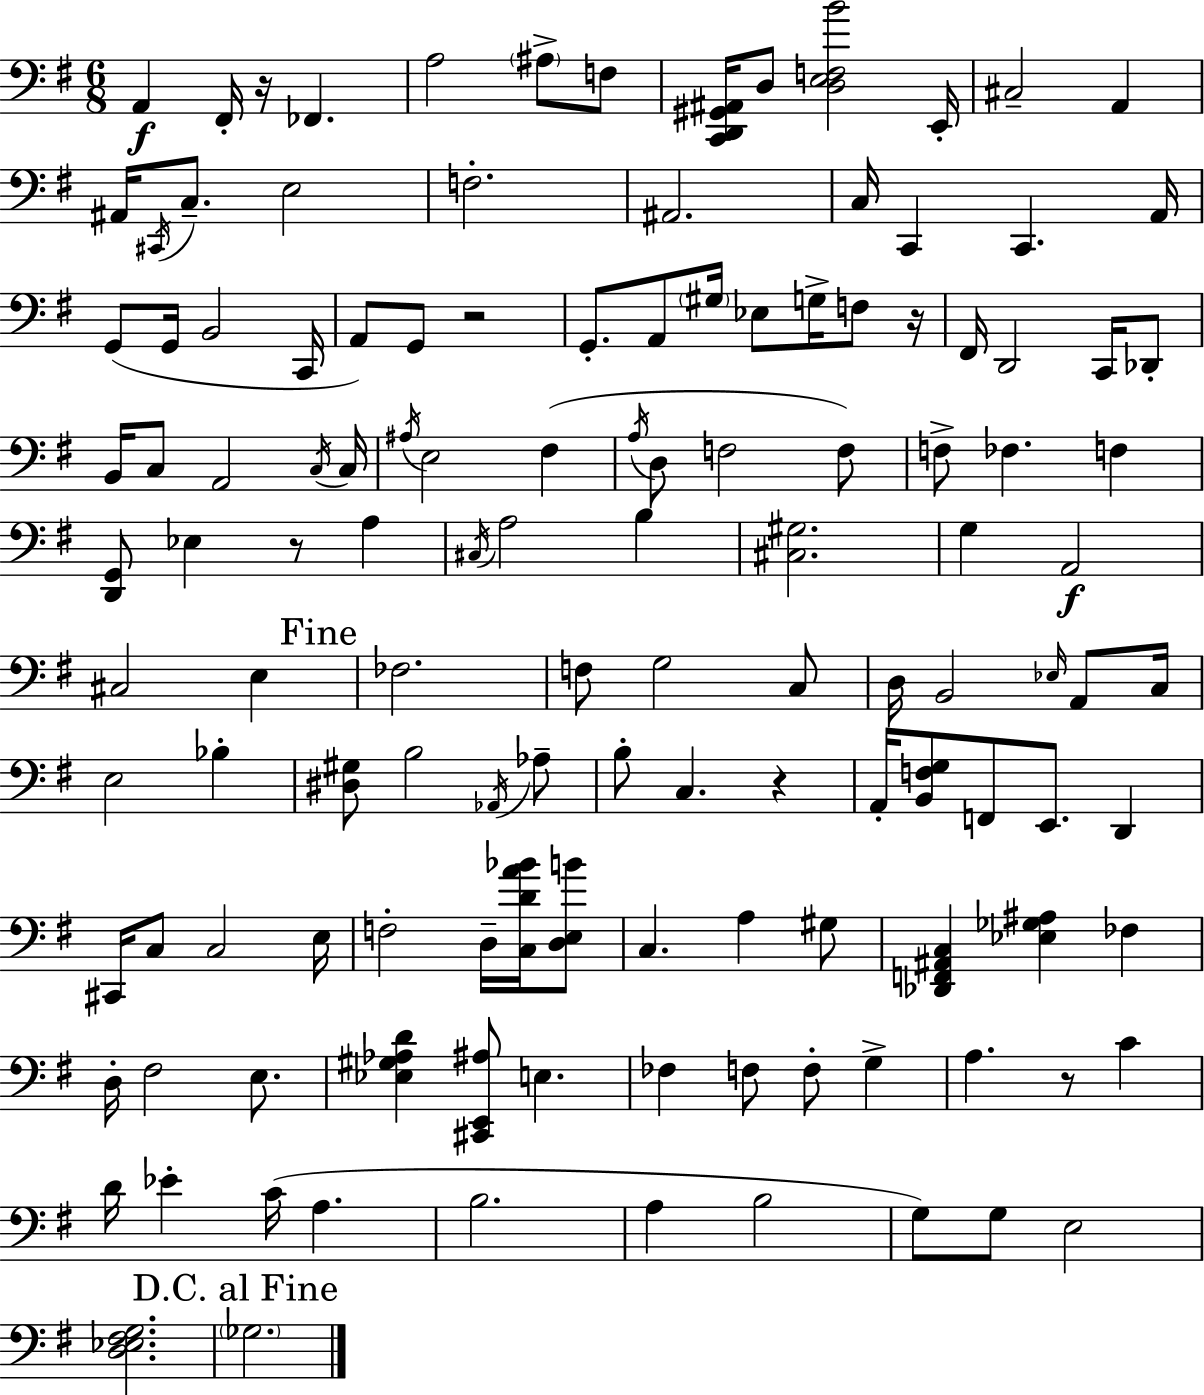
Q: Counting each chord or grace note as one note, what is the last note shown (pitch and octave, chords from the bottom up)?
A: Gb3